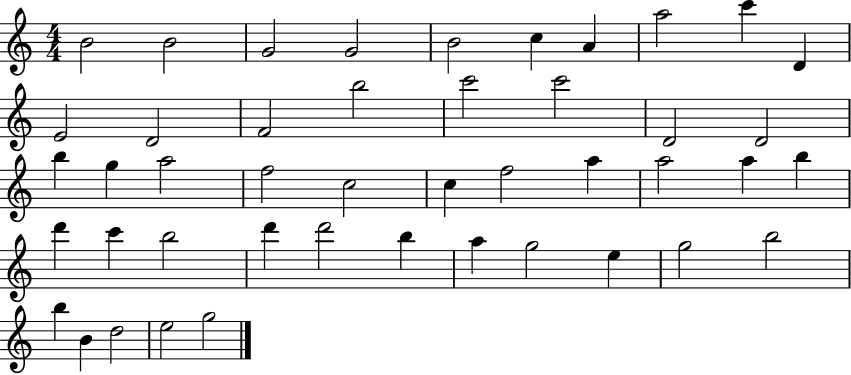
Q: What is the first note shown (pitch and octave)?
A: B4